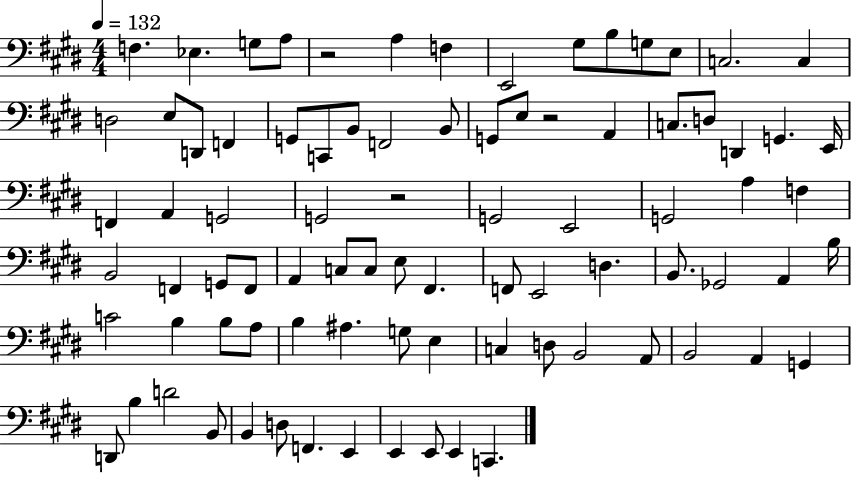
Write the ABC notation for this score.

X:1
T:
M:4/4
L:1/8
Q:1/4=132
K:E clef=bass
=F,3 _E,3 =G, A, | z4 A,2 =F,2 | E,,4 G, B, =G, E, | =C,6 =C,2 |
=D,4 E, =D,, =F,,2 | =G,, =C,, B,, =F,,4 B,, | =G,, E, z4 A,,2 | =C,3/2 =D, =D,,2 =G,,3 E,,/2 |
=F,,2 A,,2 =G,,4 | =G,,4 z4 | =G,,4 E,,4 | =G,,4 A,2 =F,2 |
B,,4 =F,,2 =G,, =F,, | A,,2 =C, =C, E, F,,3 | =F,, E,,4 =D,3 | B,,3/2 _G,,4 A,,2 B,/2 |
=C4 B,2 B, A, | B,2 ^A,3 =G, E,2 | =C,2 =D, B,,4 A,, | B,,4 A,,2 =G,,2 |
=D,, B,2 =D4 B,, | B,,2 =D, =F,,3 E,,2 | E,,2 E,, E,,2 =C,,3 |]